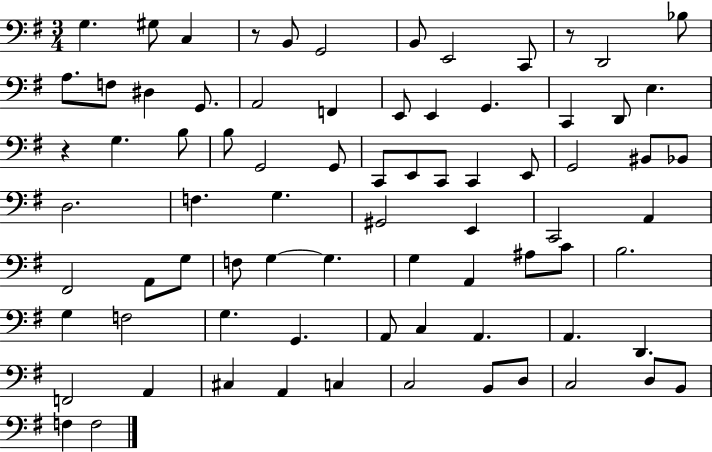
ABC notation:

X:1
T:
M:3/4
L:1/8
K:G clef=bass
G,3 ^G, C,2 | z B,, G,,4 | B,, E,,4 C,, | z D,,4 _B, |
A,3/2 =F, ^D,2 G,,3/2 | A,,4 =F,,2 | E,, E,,2 G,,3 | C,,2 D,, E,3 |
z2 G,3 B, | B, G,,4 G,, | C,, E,, C,, C,,2 E,, | G,,4 ^B,, _B,, |
D,6 | =F,3 G,3 | ^G,,4 E,,2 | C,,4 A,,2 |
F,,4 A,, G, | =F, G,2- G,3 | G,2 A,,2 ^A, C | B,6 |
G,2 =F,4 | G,3 G,,3 | A,, C,2 A,,3 | A,,3 D,,3 |
=F,,4 A,,2 | ^C,2 A,,2 =C,2 | C,4 B,, D, | C,4 D, B,, |
=F,2 =F,4 |]